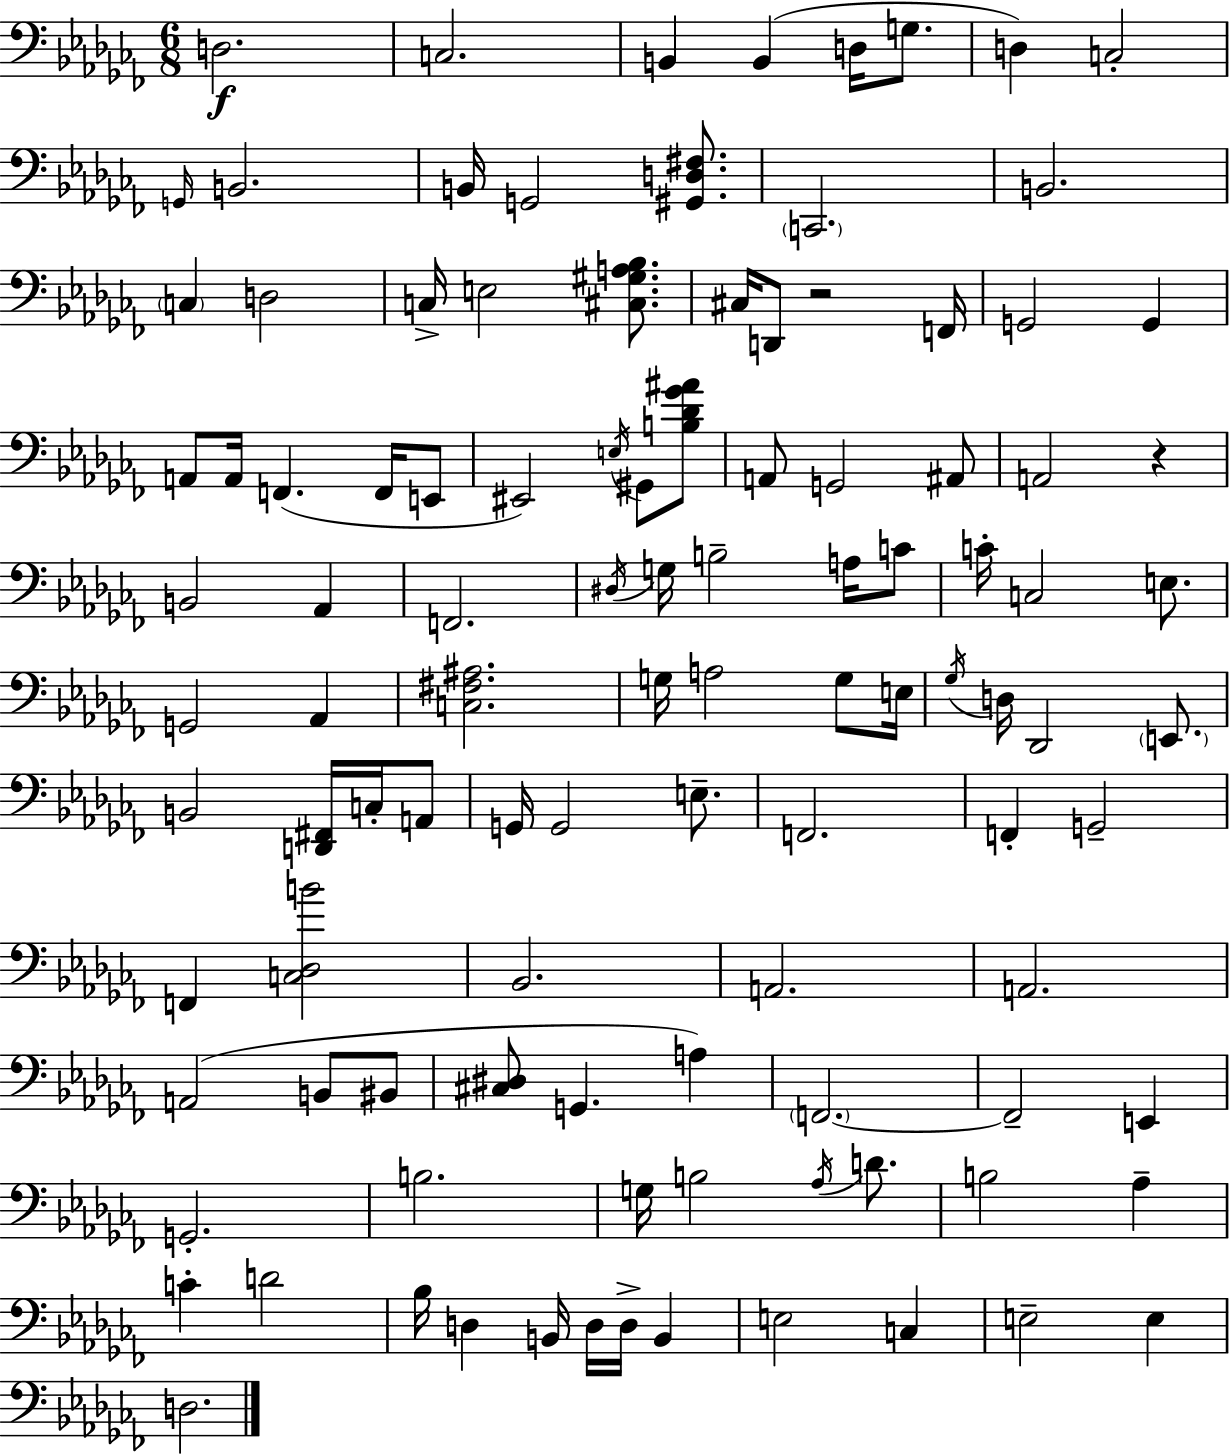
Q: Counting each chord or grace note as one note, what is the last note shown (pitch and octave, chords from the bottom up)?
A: D3